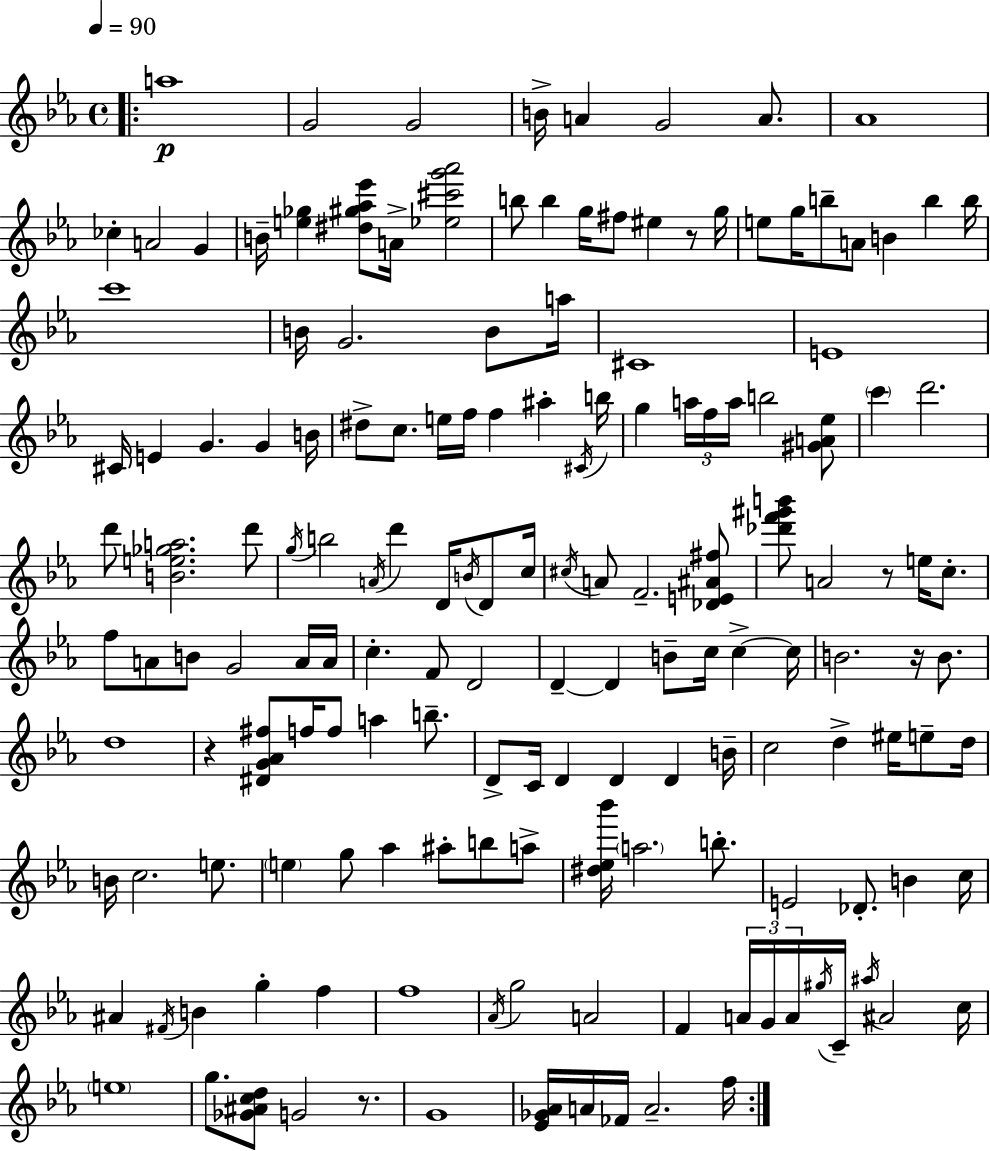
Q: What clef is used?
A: treble